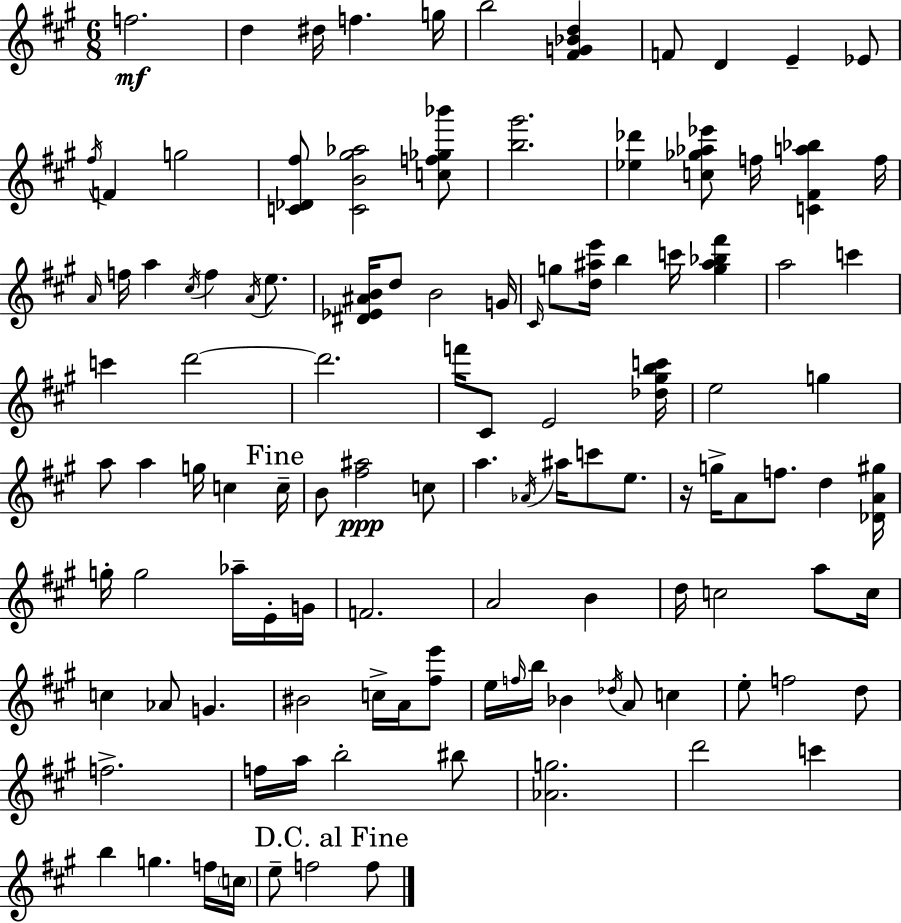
F5/h. D5/q D#5/s F5/q. G5/s B5/h [F#4,G4,Bb4,D5]/q F4/e D4/q E4/q Eb4/e {F#5/s} F4/q G5/h [C4,Db4,F#5]/e [C4,B4,G#5,Ab5]/h [C5,F5,Gb5,Bb6]/e [B5,G#6]/h. [Eb5,Db6]/q [C5,Gb5,Ab5,Eb6]/e F5/s [C4,F#4,A5,Bb5]/q F5/s {A4/s} F5/s A5/q {C#5/s} F5/q {A4/s} E5/e. [D#4,Eb4,A#4,B4]/s D5/e B4/h G4/s {C#4/s} G5/e [D5,A#5,E6]/s B5/q C6/s [G5,A#5,Bb5,F#6]/q A5/h C6/q C6/q D6/h D6/h. F6/s C#4/e E4/h [Db5,G#5,B5,C6]/s E5/h G5/q A5/e A5/q G5/s C5/q C5/s B4/e [F#5,A#5]/h C5/e A5/q. {Ab4/s} A#5/s C6/e E5/e. R/s G5/s A4/e F5/e. D5/q [Db4,A4,G#5]/s G5/s G5/h Ab5/s E4/s G4/s F4/h. A4/h B4/q D5/s C5/h A5/e C5/s C5/q Ab4/e G4/q. B#4/h C5/s A4/s [F#5,E6]/e E5/s {F5/s} B5/s Bb4/q {Db5/s} A4/e C5/q E5/e F5/h D5/e F5/h. F5/s A5/s B5/h B#5/e [Ab4,G5]/h. D6/h C6/q B5/q G5/q. F5/s C5/s E5/e F5/h F5/e